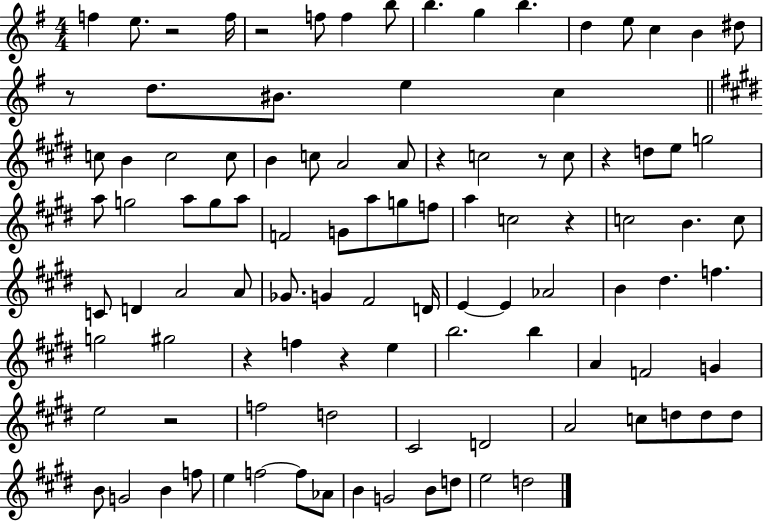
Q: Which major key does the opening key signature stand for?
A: G major